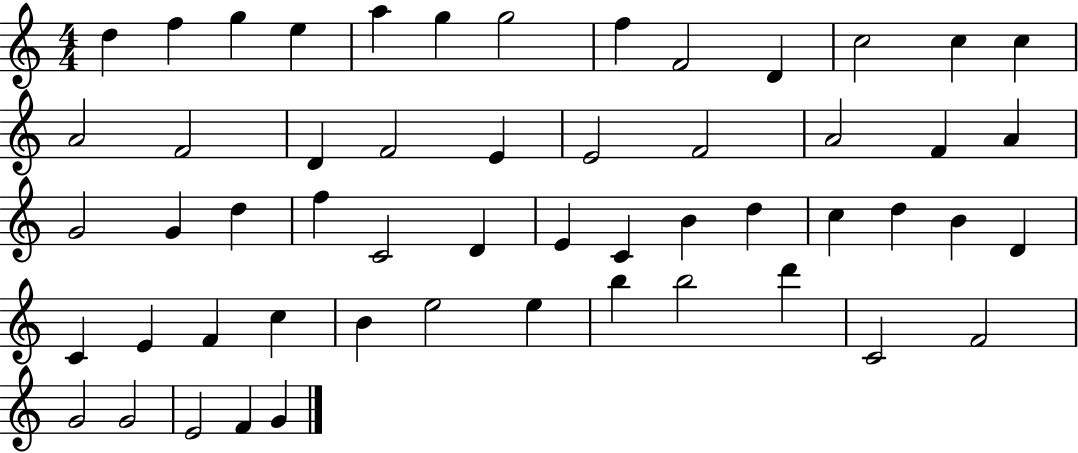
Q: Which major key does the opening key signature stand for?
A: C major